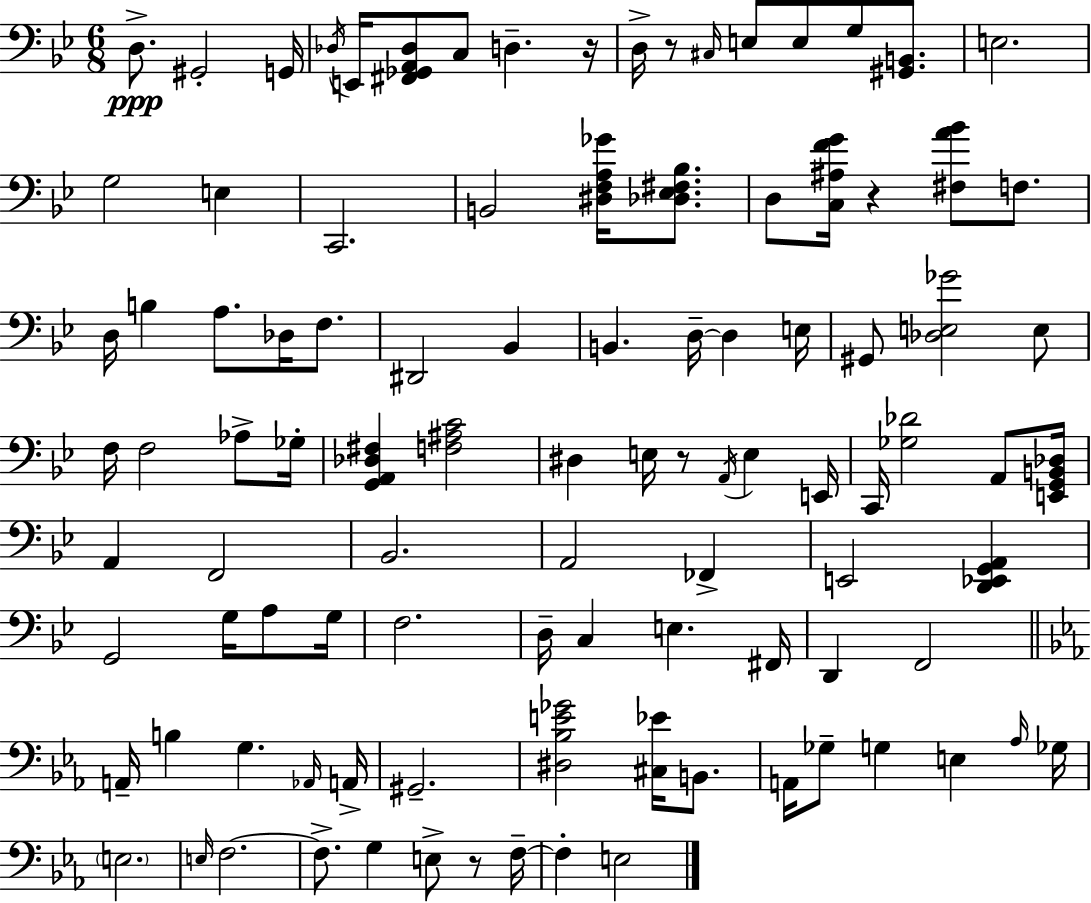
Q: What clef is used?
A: bass